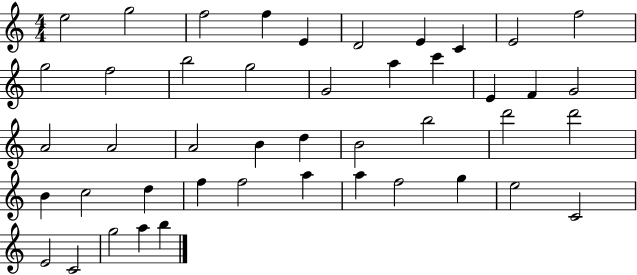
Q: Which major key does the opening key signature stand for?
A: C major